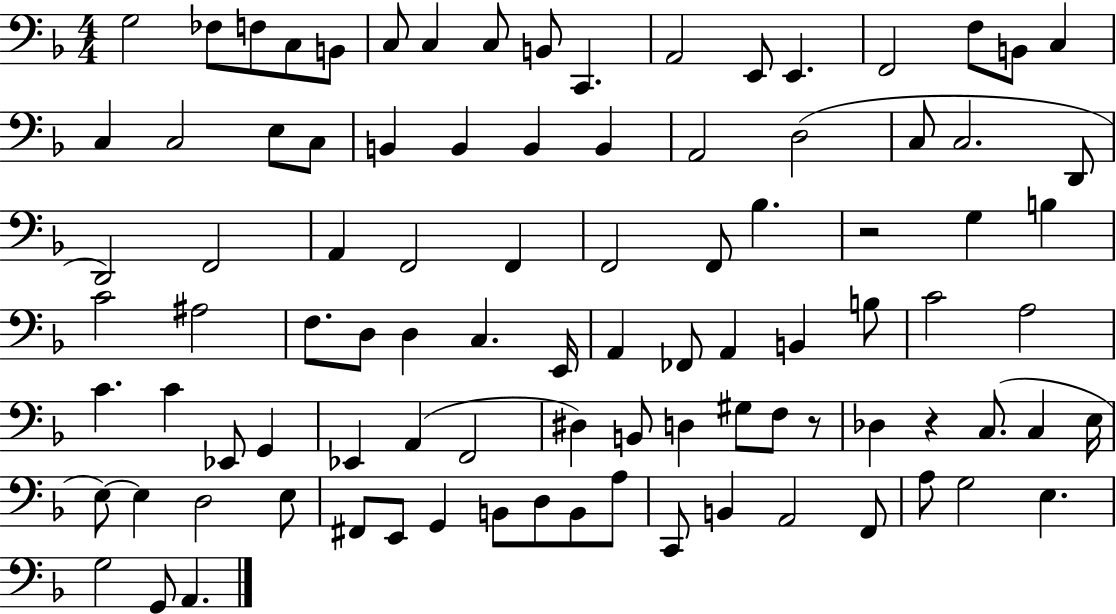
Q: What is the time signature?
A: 4/4